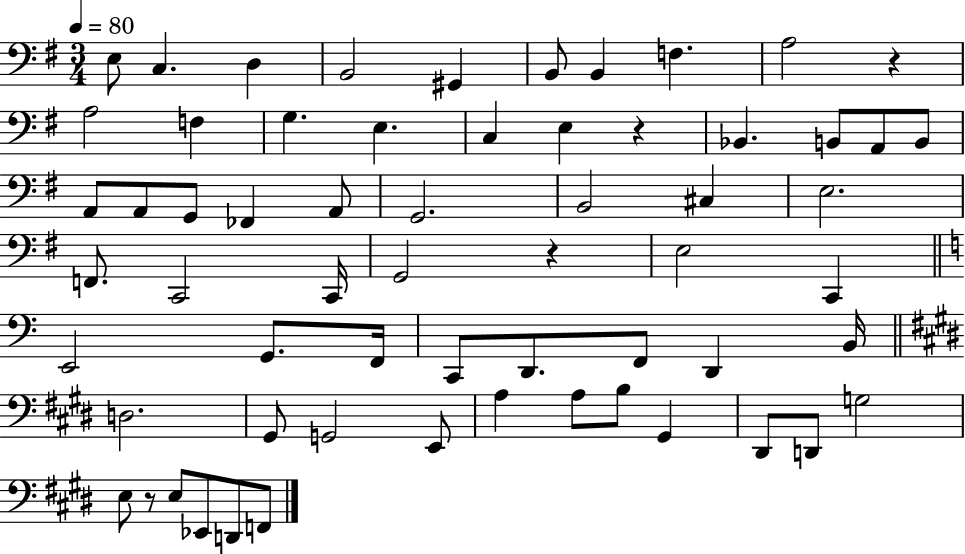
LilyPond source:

{
  \clef bass
  \numericTimeSignature
  \time 3/4
  \key g \major
  \tempo 4 = 80
  e8 c4. d4 | b,2 gis,4 | b,8 b,4 f4. | a2 r4 | \break a2 f4 | g4. e4. | c4 e4 r4 | bes,4. b,8 a,8 b,8 | \break a,8 a,8 g,8 fes,4 a,8 | g,2. | b,2 cis4 | e2. | \break f,8. c,2 c,16 | g,2 r4 | e2 c,4 | \bar "||" \break \key c \major e,2 g,8. f,16 | c,8 d,8. f,8 d,4 b,16 | \bar "||" \break \key e \major d2. | gis,8 g,2 e,8 | a4 a8 b8 gis,4 | dis,8 d,8 g2 | \break e8 r8 e8 ees,8 d,8 f,8 | \bar "|."
}